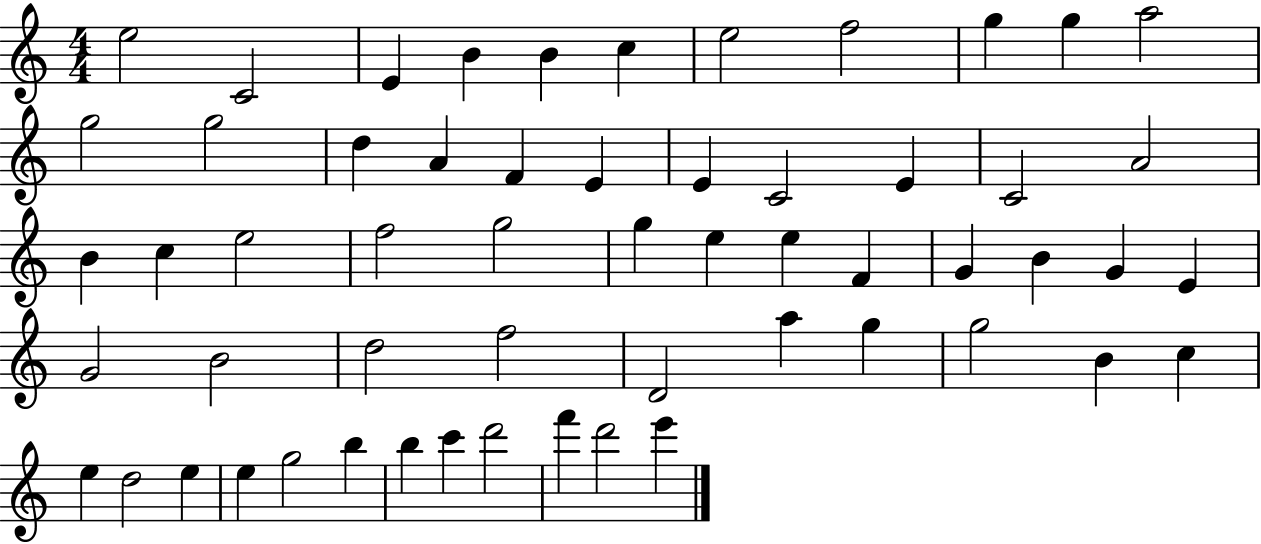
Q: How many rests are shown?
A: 0